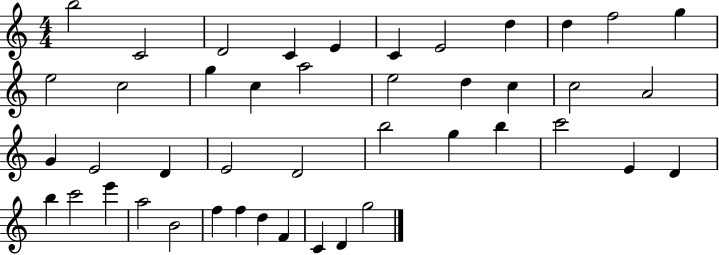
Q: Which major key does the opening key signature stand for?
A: C major